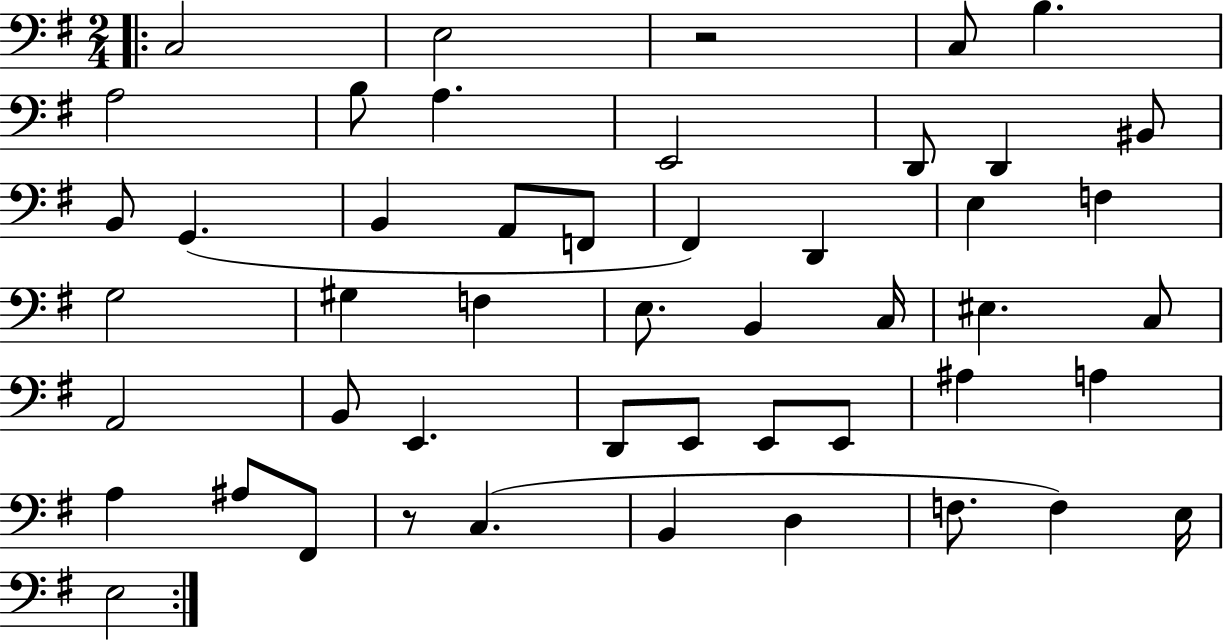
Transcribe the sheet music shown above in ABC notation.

X:1
T:
M:2/4
L:1/8
K:G clef=bass
|: C,4 | E,4 | z4 | C, B,3 |
A,4 | B, A,3 | E,,4 | D,, D,,2 ^B,, |
B,, (G,,3 | B,,2 A,, =F,, | F,,2) D,,2 | E,2 =F,2 |
G,4 | ^G,2 =F,2 | E,3/2 B,,2 C,/2 | ^E,3 C, |
A,,4 | B,, E,,3 | D,, E,, E,, E,, | ^A,2 =A,2 |
A,2 ^A, F,, | z (C,3 | B,,2 D,2 | =F,3/2 =F,2) E,/2 |
E,4 :|